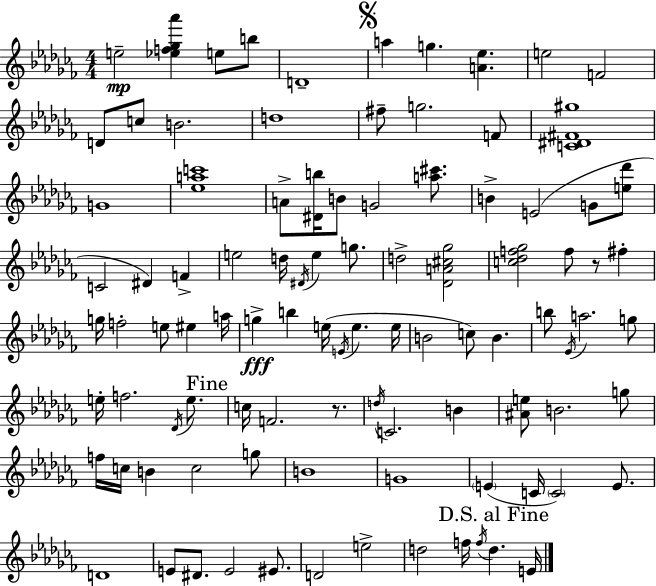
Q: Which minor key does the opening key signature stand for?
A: Ab minor